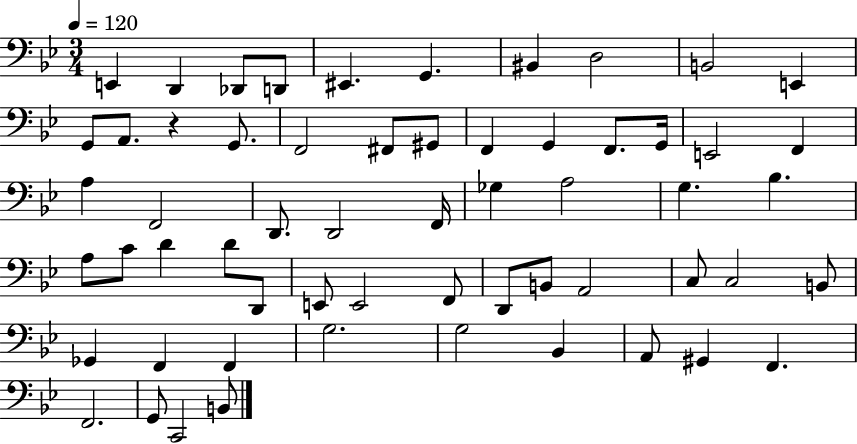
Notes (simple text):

E2/q D2/q Db2/e D2/e E#2/q. G2/q. B#2/q D3/h B2/h E2/q G2/e A2/e. R/q G2/e. F2/h F#2/e G#2/e F2/q G2/q F2/e. G2/s E2/h F2/q A3/q F2/h D2/e. D2/h F2/s Gb3/q A3/h G3/q. Bb3/q. A3/e C4/e D4/q D4/e D2/e E2/e E2/h F2/e D2/e B2/e A2/h C3/e C3/h B2/e Gb2/q F2/q F2/q G3/h. G3/h Bb2/q A2/e G#2/q F2/q. F2/h. G2/e C2/h B2/e